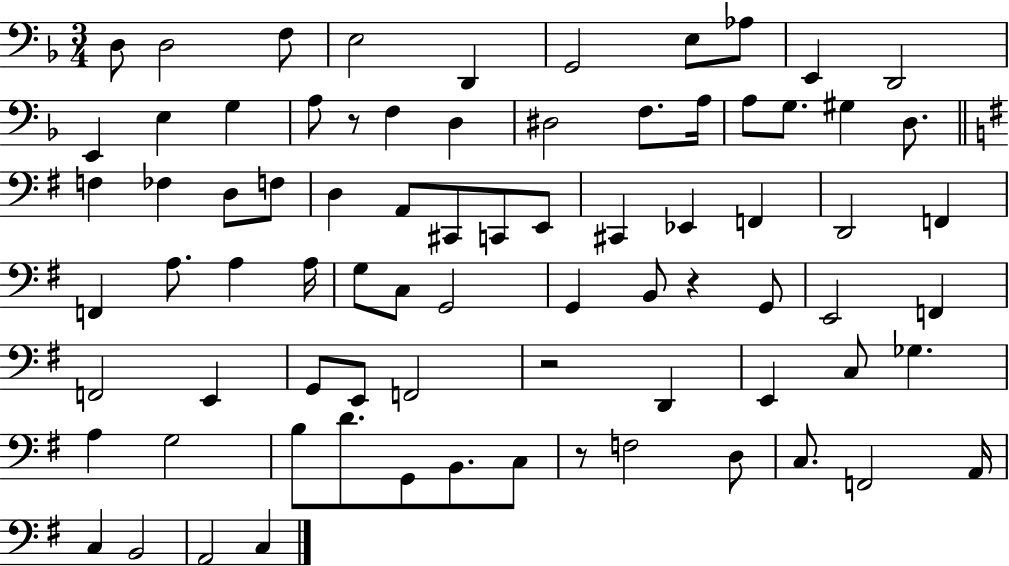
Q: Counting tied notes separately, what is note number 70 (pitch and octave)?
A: A2